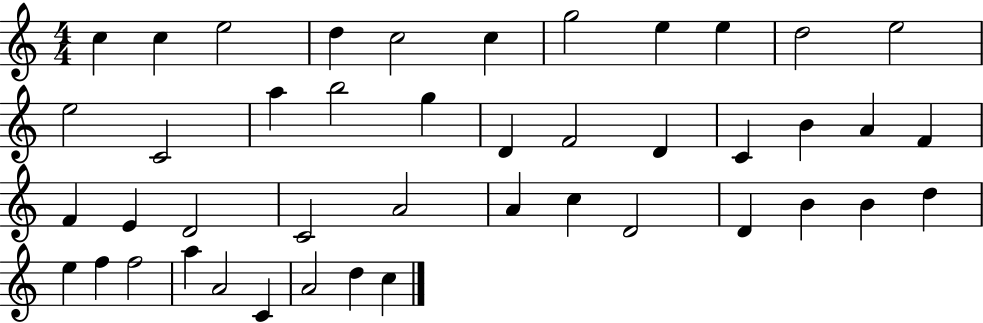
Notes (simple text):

C5/q C5/q E5/h D5/q C5/h C5/q G5/h E5/q E5/q D5/h E5/h E5/h C4/h A5/q B5/h G5/q D4/q F4/h D4/q C4/q B4/q A4/q F4/q F4/q E4/q D4/h C4/h A4/h A4/q C5/q D4/h D4/q B4/q B4/q D5/q E5/q F5/q F5/h A5/q A4/h C4/q A4/h D5/q C5/q